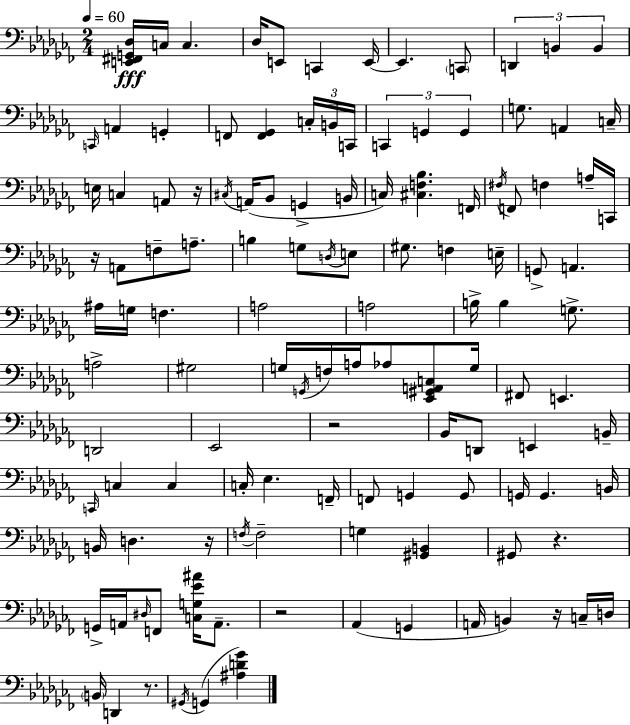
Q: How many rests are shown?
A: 8